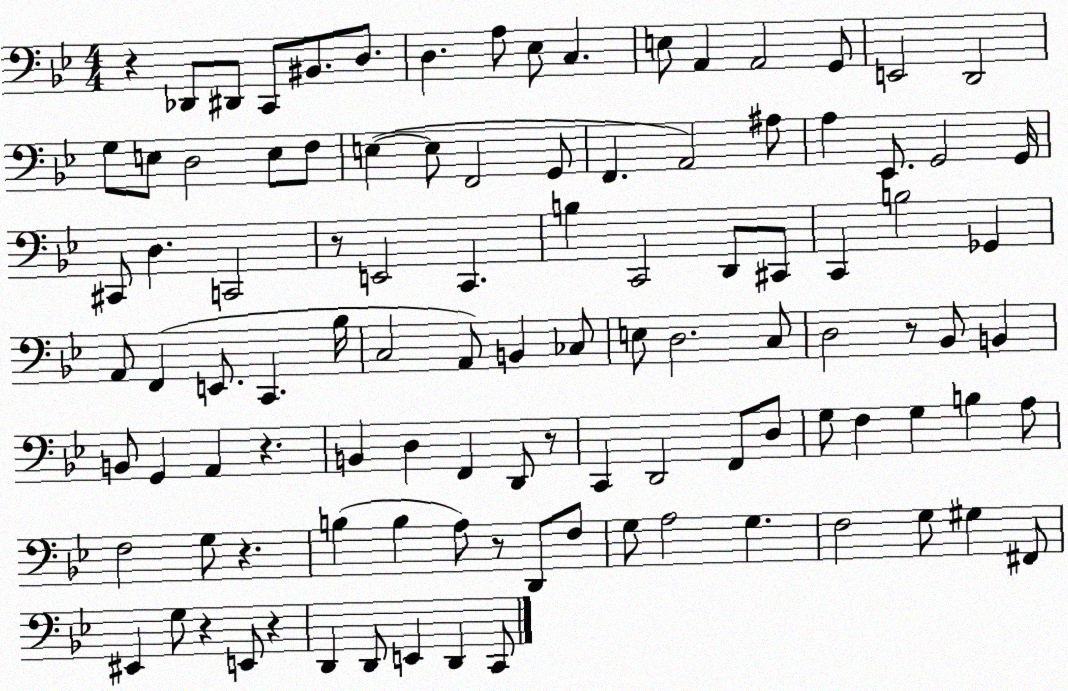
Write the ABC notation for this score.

X:1
T:
M:4/4
L:1/8
K:Bb clef=bass
z2 _D,, ^D,, C,, ^B,,3/2 =D,3/2 | D,3 A, E, C,3 | =E, A,,2 A,,4 G,, | =E,,4 D,,4 |
G, =E, D,4 =E, F, | (=E,2- =E, F,,4 G,, | F,,3 A,,4) ^A, | A,2 E,,3/2 G,,4 G,,/2 |
^C,, D,3 =C,,4 | z =E,,4 C,,3 | =B,2 C,,4 D,, ^C,, | C,,2 =B,4 _G,,2 |
A,, (F,,2 =E,,3/2 C,,3 B,/2 | C,4 A,,) =B,,2 _C, | =E, D,6 C, | D,4 z B,, =B,,2 |
=B,, G,,2 A,,2 z3 | =B,,2 D,2 F,,2 D,, z | C,,2 D,,4 F,, D, | G, F,2 G,2 =B,2 A, |
F,4 G, z3 | (=B,2 =B,2 A,) z D,, F, | G, A,4 G,3 | F,4 G, ^G,2 ^F,, |
^E,,2 G, z2 =E,, z2 | D,,2 D,, =E,,2 D,,2 C,, |]